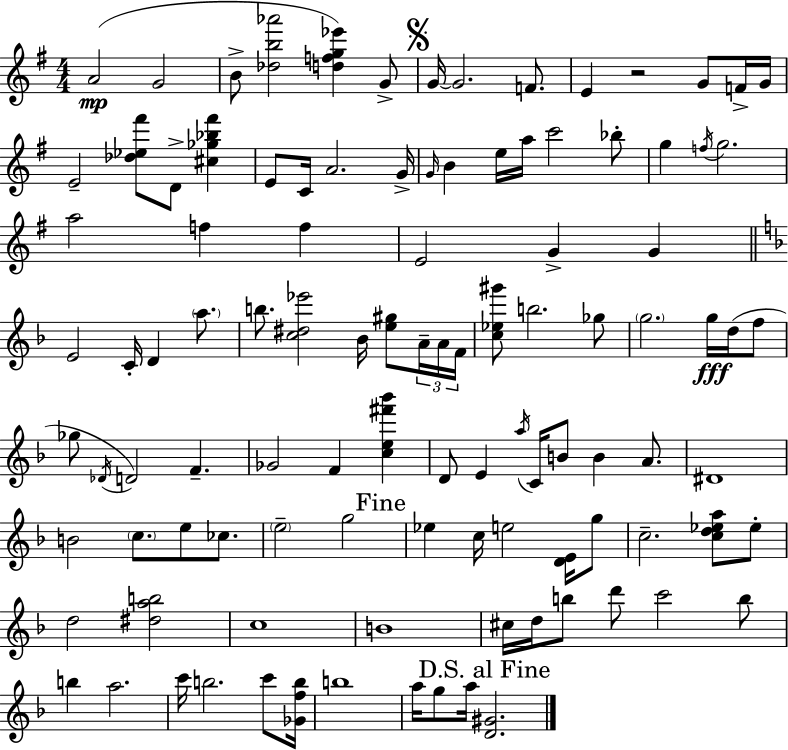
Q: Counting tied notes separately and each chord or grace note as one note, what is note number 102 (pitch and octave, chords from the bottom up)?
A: G5